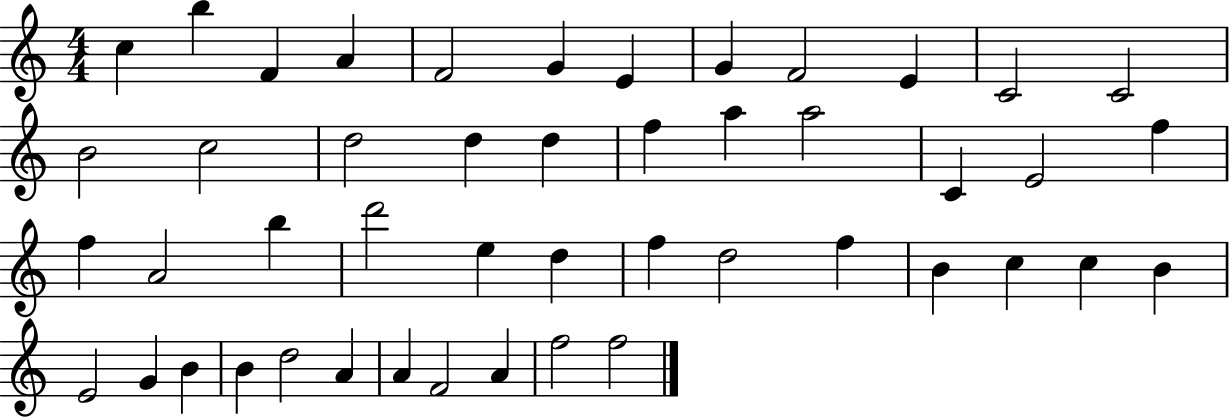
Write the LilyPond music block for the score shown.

{
  \clef treble
  \numericTimeSignature
  \time 4/4
  \key c \major
  c''4 b''4 f'4 a'4 | f'2 g'4 e'4 | g'4 f'2 e'4 | c'2 c'2 | \break b'2 c''2 | d''2 d''4 d''4 | f''4 a''4 a''2 | c'4 e'2 f''4 | \break f''4 a'2 b''4 | d'''2 e''4 d''4 | f''4 d''2 f''4 | b'4 c''4 c''4 b'4 | \break e'2 g'4 b'4 | b'4 d''2 a'4 | a'4 f'2 a'4 | f''2 f''2 | \break \bar "|."
}